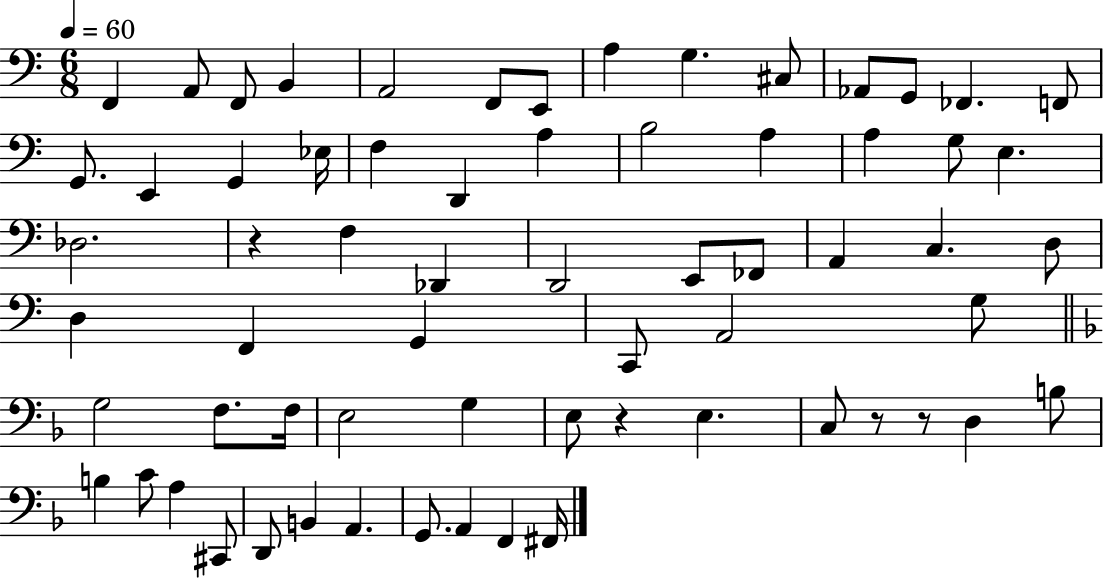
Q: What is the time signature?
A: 6/8